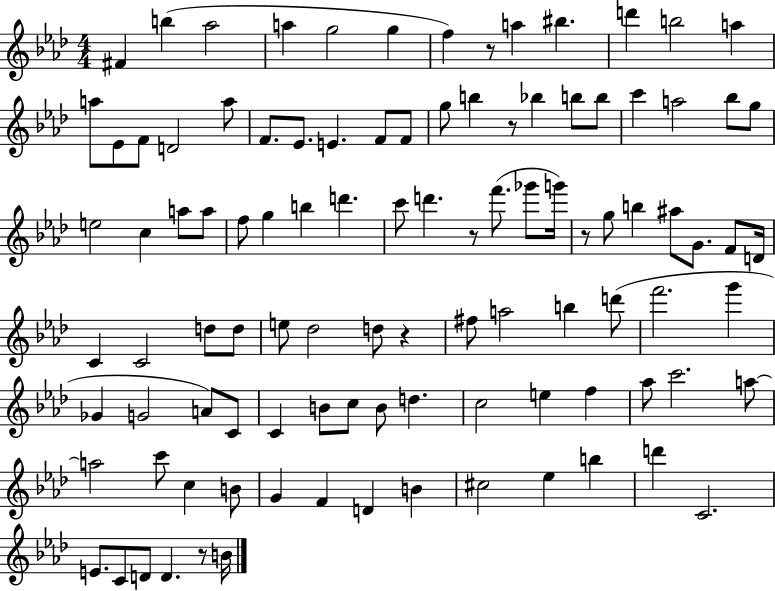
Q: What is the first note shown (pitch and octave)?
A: F#4